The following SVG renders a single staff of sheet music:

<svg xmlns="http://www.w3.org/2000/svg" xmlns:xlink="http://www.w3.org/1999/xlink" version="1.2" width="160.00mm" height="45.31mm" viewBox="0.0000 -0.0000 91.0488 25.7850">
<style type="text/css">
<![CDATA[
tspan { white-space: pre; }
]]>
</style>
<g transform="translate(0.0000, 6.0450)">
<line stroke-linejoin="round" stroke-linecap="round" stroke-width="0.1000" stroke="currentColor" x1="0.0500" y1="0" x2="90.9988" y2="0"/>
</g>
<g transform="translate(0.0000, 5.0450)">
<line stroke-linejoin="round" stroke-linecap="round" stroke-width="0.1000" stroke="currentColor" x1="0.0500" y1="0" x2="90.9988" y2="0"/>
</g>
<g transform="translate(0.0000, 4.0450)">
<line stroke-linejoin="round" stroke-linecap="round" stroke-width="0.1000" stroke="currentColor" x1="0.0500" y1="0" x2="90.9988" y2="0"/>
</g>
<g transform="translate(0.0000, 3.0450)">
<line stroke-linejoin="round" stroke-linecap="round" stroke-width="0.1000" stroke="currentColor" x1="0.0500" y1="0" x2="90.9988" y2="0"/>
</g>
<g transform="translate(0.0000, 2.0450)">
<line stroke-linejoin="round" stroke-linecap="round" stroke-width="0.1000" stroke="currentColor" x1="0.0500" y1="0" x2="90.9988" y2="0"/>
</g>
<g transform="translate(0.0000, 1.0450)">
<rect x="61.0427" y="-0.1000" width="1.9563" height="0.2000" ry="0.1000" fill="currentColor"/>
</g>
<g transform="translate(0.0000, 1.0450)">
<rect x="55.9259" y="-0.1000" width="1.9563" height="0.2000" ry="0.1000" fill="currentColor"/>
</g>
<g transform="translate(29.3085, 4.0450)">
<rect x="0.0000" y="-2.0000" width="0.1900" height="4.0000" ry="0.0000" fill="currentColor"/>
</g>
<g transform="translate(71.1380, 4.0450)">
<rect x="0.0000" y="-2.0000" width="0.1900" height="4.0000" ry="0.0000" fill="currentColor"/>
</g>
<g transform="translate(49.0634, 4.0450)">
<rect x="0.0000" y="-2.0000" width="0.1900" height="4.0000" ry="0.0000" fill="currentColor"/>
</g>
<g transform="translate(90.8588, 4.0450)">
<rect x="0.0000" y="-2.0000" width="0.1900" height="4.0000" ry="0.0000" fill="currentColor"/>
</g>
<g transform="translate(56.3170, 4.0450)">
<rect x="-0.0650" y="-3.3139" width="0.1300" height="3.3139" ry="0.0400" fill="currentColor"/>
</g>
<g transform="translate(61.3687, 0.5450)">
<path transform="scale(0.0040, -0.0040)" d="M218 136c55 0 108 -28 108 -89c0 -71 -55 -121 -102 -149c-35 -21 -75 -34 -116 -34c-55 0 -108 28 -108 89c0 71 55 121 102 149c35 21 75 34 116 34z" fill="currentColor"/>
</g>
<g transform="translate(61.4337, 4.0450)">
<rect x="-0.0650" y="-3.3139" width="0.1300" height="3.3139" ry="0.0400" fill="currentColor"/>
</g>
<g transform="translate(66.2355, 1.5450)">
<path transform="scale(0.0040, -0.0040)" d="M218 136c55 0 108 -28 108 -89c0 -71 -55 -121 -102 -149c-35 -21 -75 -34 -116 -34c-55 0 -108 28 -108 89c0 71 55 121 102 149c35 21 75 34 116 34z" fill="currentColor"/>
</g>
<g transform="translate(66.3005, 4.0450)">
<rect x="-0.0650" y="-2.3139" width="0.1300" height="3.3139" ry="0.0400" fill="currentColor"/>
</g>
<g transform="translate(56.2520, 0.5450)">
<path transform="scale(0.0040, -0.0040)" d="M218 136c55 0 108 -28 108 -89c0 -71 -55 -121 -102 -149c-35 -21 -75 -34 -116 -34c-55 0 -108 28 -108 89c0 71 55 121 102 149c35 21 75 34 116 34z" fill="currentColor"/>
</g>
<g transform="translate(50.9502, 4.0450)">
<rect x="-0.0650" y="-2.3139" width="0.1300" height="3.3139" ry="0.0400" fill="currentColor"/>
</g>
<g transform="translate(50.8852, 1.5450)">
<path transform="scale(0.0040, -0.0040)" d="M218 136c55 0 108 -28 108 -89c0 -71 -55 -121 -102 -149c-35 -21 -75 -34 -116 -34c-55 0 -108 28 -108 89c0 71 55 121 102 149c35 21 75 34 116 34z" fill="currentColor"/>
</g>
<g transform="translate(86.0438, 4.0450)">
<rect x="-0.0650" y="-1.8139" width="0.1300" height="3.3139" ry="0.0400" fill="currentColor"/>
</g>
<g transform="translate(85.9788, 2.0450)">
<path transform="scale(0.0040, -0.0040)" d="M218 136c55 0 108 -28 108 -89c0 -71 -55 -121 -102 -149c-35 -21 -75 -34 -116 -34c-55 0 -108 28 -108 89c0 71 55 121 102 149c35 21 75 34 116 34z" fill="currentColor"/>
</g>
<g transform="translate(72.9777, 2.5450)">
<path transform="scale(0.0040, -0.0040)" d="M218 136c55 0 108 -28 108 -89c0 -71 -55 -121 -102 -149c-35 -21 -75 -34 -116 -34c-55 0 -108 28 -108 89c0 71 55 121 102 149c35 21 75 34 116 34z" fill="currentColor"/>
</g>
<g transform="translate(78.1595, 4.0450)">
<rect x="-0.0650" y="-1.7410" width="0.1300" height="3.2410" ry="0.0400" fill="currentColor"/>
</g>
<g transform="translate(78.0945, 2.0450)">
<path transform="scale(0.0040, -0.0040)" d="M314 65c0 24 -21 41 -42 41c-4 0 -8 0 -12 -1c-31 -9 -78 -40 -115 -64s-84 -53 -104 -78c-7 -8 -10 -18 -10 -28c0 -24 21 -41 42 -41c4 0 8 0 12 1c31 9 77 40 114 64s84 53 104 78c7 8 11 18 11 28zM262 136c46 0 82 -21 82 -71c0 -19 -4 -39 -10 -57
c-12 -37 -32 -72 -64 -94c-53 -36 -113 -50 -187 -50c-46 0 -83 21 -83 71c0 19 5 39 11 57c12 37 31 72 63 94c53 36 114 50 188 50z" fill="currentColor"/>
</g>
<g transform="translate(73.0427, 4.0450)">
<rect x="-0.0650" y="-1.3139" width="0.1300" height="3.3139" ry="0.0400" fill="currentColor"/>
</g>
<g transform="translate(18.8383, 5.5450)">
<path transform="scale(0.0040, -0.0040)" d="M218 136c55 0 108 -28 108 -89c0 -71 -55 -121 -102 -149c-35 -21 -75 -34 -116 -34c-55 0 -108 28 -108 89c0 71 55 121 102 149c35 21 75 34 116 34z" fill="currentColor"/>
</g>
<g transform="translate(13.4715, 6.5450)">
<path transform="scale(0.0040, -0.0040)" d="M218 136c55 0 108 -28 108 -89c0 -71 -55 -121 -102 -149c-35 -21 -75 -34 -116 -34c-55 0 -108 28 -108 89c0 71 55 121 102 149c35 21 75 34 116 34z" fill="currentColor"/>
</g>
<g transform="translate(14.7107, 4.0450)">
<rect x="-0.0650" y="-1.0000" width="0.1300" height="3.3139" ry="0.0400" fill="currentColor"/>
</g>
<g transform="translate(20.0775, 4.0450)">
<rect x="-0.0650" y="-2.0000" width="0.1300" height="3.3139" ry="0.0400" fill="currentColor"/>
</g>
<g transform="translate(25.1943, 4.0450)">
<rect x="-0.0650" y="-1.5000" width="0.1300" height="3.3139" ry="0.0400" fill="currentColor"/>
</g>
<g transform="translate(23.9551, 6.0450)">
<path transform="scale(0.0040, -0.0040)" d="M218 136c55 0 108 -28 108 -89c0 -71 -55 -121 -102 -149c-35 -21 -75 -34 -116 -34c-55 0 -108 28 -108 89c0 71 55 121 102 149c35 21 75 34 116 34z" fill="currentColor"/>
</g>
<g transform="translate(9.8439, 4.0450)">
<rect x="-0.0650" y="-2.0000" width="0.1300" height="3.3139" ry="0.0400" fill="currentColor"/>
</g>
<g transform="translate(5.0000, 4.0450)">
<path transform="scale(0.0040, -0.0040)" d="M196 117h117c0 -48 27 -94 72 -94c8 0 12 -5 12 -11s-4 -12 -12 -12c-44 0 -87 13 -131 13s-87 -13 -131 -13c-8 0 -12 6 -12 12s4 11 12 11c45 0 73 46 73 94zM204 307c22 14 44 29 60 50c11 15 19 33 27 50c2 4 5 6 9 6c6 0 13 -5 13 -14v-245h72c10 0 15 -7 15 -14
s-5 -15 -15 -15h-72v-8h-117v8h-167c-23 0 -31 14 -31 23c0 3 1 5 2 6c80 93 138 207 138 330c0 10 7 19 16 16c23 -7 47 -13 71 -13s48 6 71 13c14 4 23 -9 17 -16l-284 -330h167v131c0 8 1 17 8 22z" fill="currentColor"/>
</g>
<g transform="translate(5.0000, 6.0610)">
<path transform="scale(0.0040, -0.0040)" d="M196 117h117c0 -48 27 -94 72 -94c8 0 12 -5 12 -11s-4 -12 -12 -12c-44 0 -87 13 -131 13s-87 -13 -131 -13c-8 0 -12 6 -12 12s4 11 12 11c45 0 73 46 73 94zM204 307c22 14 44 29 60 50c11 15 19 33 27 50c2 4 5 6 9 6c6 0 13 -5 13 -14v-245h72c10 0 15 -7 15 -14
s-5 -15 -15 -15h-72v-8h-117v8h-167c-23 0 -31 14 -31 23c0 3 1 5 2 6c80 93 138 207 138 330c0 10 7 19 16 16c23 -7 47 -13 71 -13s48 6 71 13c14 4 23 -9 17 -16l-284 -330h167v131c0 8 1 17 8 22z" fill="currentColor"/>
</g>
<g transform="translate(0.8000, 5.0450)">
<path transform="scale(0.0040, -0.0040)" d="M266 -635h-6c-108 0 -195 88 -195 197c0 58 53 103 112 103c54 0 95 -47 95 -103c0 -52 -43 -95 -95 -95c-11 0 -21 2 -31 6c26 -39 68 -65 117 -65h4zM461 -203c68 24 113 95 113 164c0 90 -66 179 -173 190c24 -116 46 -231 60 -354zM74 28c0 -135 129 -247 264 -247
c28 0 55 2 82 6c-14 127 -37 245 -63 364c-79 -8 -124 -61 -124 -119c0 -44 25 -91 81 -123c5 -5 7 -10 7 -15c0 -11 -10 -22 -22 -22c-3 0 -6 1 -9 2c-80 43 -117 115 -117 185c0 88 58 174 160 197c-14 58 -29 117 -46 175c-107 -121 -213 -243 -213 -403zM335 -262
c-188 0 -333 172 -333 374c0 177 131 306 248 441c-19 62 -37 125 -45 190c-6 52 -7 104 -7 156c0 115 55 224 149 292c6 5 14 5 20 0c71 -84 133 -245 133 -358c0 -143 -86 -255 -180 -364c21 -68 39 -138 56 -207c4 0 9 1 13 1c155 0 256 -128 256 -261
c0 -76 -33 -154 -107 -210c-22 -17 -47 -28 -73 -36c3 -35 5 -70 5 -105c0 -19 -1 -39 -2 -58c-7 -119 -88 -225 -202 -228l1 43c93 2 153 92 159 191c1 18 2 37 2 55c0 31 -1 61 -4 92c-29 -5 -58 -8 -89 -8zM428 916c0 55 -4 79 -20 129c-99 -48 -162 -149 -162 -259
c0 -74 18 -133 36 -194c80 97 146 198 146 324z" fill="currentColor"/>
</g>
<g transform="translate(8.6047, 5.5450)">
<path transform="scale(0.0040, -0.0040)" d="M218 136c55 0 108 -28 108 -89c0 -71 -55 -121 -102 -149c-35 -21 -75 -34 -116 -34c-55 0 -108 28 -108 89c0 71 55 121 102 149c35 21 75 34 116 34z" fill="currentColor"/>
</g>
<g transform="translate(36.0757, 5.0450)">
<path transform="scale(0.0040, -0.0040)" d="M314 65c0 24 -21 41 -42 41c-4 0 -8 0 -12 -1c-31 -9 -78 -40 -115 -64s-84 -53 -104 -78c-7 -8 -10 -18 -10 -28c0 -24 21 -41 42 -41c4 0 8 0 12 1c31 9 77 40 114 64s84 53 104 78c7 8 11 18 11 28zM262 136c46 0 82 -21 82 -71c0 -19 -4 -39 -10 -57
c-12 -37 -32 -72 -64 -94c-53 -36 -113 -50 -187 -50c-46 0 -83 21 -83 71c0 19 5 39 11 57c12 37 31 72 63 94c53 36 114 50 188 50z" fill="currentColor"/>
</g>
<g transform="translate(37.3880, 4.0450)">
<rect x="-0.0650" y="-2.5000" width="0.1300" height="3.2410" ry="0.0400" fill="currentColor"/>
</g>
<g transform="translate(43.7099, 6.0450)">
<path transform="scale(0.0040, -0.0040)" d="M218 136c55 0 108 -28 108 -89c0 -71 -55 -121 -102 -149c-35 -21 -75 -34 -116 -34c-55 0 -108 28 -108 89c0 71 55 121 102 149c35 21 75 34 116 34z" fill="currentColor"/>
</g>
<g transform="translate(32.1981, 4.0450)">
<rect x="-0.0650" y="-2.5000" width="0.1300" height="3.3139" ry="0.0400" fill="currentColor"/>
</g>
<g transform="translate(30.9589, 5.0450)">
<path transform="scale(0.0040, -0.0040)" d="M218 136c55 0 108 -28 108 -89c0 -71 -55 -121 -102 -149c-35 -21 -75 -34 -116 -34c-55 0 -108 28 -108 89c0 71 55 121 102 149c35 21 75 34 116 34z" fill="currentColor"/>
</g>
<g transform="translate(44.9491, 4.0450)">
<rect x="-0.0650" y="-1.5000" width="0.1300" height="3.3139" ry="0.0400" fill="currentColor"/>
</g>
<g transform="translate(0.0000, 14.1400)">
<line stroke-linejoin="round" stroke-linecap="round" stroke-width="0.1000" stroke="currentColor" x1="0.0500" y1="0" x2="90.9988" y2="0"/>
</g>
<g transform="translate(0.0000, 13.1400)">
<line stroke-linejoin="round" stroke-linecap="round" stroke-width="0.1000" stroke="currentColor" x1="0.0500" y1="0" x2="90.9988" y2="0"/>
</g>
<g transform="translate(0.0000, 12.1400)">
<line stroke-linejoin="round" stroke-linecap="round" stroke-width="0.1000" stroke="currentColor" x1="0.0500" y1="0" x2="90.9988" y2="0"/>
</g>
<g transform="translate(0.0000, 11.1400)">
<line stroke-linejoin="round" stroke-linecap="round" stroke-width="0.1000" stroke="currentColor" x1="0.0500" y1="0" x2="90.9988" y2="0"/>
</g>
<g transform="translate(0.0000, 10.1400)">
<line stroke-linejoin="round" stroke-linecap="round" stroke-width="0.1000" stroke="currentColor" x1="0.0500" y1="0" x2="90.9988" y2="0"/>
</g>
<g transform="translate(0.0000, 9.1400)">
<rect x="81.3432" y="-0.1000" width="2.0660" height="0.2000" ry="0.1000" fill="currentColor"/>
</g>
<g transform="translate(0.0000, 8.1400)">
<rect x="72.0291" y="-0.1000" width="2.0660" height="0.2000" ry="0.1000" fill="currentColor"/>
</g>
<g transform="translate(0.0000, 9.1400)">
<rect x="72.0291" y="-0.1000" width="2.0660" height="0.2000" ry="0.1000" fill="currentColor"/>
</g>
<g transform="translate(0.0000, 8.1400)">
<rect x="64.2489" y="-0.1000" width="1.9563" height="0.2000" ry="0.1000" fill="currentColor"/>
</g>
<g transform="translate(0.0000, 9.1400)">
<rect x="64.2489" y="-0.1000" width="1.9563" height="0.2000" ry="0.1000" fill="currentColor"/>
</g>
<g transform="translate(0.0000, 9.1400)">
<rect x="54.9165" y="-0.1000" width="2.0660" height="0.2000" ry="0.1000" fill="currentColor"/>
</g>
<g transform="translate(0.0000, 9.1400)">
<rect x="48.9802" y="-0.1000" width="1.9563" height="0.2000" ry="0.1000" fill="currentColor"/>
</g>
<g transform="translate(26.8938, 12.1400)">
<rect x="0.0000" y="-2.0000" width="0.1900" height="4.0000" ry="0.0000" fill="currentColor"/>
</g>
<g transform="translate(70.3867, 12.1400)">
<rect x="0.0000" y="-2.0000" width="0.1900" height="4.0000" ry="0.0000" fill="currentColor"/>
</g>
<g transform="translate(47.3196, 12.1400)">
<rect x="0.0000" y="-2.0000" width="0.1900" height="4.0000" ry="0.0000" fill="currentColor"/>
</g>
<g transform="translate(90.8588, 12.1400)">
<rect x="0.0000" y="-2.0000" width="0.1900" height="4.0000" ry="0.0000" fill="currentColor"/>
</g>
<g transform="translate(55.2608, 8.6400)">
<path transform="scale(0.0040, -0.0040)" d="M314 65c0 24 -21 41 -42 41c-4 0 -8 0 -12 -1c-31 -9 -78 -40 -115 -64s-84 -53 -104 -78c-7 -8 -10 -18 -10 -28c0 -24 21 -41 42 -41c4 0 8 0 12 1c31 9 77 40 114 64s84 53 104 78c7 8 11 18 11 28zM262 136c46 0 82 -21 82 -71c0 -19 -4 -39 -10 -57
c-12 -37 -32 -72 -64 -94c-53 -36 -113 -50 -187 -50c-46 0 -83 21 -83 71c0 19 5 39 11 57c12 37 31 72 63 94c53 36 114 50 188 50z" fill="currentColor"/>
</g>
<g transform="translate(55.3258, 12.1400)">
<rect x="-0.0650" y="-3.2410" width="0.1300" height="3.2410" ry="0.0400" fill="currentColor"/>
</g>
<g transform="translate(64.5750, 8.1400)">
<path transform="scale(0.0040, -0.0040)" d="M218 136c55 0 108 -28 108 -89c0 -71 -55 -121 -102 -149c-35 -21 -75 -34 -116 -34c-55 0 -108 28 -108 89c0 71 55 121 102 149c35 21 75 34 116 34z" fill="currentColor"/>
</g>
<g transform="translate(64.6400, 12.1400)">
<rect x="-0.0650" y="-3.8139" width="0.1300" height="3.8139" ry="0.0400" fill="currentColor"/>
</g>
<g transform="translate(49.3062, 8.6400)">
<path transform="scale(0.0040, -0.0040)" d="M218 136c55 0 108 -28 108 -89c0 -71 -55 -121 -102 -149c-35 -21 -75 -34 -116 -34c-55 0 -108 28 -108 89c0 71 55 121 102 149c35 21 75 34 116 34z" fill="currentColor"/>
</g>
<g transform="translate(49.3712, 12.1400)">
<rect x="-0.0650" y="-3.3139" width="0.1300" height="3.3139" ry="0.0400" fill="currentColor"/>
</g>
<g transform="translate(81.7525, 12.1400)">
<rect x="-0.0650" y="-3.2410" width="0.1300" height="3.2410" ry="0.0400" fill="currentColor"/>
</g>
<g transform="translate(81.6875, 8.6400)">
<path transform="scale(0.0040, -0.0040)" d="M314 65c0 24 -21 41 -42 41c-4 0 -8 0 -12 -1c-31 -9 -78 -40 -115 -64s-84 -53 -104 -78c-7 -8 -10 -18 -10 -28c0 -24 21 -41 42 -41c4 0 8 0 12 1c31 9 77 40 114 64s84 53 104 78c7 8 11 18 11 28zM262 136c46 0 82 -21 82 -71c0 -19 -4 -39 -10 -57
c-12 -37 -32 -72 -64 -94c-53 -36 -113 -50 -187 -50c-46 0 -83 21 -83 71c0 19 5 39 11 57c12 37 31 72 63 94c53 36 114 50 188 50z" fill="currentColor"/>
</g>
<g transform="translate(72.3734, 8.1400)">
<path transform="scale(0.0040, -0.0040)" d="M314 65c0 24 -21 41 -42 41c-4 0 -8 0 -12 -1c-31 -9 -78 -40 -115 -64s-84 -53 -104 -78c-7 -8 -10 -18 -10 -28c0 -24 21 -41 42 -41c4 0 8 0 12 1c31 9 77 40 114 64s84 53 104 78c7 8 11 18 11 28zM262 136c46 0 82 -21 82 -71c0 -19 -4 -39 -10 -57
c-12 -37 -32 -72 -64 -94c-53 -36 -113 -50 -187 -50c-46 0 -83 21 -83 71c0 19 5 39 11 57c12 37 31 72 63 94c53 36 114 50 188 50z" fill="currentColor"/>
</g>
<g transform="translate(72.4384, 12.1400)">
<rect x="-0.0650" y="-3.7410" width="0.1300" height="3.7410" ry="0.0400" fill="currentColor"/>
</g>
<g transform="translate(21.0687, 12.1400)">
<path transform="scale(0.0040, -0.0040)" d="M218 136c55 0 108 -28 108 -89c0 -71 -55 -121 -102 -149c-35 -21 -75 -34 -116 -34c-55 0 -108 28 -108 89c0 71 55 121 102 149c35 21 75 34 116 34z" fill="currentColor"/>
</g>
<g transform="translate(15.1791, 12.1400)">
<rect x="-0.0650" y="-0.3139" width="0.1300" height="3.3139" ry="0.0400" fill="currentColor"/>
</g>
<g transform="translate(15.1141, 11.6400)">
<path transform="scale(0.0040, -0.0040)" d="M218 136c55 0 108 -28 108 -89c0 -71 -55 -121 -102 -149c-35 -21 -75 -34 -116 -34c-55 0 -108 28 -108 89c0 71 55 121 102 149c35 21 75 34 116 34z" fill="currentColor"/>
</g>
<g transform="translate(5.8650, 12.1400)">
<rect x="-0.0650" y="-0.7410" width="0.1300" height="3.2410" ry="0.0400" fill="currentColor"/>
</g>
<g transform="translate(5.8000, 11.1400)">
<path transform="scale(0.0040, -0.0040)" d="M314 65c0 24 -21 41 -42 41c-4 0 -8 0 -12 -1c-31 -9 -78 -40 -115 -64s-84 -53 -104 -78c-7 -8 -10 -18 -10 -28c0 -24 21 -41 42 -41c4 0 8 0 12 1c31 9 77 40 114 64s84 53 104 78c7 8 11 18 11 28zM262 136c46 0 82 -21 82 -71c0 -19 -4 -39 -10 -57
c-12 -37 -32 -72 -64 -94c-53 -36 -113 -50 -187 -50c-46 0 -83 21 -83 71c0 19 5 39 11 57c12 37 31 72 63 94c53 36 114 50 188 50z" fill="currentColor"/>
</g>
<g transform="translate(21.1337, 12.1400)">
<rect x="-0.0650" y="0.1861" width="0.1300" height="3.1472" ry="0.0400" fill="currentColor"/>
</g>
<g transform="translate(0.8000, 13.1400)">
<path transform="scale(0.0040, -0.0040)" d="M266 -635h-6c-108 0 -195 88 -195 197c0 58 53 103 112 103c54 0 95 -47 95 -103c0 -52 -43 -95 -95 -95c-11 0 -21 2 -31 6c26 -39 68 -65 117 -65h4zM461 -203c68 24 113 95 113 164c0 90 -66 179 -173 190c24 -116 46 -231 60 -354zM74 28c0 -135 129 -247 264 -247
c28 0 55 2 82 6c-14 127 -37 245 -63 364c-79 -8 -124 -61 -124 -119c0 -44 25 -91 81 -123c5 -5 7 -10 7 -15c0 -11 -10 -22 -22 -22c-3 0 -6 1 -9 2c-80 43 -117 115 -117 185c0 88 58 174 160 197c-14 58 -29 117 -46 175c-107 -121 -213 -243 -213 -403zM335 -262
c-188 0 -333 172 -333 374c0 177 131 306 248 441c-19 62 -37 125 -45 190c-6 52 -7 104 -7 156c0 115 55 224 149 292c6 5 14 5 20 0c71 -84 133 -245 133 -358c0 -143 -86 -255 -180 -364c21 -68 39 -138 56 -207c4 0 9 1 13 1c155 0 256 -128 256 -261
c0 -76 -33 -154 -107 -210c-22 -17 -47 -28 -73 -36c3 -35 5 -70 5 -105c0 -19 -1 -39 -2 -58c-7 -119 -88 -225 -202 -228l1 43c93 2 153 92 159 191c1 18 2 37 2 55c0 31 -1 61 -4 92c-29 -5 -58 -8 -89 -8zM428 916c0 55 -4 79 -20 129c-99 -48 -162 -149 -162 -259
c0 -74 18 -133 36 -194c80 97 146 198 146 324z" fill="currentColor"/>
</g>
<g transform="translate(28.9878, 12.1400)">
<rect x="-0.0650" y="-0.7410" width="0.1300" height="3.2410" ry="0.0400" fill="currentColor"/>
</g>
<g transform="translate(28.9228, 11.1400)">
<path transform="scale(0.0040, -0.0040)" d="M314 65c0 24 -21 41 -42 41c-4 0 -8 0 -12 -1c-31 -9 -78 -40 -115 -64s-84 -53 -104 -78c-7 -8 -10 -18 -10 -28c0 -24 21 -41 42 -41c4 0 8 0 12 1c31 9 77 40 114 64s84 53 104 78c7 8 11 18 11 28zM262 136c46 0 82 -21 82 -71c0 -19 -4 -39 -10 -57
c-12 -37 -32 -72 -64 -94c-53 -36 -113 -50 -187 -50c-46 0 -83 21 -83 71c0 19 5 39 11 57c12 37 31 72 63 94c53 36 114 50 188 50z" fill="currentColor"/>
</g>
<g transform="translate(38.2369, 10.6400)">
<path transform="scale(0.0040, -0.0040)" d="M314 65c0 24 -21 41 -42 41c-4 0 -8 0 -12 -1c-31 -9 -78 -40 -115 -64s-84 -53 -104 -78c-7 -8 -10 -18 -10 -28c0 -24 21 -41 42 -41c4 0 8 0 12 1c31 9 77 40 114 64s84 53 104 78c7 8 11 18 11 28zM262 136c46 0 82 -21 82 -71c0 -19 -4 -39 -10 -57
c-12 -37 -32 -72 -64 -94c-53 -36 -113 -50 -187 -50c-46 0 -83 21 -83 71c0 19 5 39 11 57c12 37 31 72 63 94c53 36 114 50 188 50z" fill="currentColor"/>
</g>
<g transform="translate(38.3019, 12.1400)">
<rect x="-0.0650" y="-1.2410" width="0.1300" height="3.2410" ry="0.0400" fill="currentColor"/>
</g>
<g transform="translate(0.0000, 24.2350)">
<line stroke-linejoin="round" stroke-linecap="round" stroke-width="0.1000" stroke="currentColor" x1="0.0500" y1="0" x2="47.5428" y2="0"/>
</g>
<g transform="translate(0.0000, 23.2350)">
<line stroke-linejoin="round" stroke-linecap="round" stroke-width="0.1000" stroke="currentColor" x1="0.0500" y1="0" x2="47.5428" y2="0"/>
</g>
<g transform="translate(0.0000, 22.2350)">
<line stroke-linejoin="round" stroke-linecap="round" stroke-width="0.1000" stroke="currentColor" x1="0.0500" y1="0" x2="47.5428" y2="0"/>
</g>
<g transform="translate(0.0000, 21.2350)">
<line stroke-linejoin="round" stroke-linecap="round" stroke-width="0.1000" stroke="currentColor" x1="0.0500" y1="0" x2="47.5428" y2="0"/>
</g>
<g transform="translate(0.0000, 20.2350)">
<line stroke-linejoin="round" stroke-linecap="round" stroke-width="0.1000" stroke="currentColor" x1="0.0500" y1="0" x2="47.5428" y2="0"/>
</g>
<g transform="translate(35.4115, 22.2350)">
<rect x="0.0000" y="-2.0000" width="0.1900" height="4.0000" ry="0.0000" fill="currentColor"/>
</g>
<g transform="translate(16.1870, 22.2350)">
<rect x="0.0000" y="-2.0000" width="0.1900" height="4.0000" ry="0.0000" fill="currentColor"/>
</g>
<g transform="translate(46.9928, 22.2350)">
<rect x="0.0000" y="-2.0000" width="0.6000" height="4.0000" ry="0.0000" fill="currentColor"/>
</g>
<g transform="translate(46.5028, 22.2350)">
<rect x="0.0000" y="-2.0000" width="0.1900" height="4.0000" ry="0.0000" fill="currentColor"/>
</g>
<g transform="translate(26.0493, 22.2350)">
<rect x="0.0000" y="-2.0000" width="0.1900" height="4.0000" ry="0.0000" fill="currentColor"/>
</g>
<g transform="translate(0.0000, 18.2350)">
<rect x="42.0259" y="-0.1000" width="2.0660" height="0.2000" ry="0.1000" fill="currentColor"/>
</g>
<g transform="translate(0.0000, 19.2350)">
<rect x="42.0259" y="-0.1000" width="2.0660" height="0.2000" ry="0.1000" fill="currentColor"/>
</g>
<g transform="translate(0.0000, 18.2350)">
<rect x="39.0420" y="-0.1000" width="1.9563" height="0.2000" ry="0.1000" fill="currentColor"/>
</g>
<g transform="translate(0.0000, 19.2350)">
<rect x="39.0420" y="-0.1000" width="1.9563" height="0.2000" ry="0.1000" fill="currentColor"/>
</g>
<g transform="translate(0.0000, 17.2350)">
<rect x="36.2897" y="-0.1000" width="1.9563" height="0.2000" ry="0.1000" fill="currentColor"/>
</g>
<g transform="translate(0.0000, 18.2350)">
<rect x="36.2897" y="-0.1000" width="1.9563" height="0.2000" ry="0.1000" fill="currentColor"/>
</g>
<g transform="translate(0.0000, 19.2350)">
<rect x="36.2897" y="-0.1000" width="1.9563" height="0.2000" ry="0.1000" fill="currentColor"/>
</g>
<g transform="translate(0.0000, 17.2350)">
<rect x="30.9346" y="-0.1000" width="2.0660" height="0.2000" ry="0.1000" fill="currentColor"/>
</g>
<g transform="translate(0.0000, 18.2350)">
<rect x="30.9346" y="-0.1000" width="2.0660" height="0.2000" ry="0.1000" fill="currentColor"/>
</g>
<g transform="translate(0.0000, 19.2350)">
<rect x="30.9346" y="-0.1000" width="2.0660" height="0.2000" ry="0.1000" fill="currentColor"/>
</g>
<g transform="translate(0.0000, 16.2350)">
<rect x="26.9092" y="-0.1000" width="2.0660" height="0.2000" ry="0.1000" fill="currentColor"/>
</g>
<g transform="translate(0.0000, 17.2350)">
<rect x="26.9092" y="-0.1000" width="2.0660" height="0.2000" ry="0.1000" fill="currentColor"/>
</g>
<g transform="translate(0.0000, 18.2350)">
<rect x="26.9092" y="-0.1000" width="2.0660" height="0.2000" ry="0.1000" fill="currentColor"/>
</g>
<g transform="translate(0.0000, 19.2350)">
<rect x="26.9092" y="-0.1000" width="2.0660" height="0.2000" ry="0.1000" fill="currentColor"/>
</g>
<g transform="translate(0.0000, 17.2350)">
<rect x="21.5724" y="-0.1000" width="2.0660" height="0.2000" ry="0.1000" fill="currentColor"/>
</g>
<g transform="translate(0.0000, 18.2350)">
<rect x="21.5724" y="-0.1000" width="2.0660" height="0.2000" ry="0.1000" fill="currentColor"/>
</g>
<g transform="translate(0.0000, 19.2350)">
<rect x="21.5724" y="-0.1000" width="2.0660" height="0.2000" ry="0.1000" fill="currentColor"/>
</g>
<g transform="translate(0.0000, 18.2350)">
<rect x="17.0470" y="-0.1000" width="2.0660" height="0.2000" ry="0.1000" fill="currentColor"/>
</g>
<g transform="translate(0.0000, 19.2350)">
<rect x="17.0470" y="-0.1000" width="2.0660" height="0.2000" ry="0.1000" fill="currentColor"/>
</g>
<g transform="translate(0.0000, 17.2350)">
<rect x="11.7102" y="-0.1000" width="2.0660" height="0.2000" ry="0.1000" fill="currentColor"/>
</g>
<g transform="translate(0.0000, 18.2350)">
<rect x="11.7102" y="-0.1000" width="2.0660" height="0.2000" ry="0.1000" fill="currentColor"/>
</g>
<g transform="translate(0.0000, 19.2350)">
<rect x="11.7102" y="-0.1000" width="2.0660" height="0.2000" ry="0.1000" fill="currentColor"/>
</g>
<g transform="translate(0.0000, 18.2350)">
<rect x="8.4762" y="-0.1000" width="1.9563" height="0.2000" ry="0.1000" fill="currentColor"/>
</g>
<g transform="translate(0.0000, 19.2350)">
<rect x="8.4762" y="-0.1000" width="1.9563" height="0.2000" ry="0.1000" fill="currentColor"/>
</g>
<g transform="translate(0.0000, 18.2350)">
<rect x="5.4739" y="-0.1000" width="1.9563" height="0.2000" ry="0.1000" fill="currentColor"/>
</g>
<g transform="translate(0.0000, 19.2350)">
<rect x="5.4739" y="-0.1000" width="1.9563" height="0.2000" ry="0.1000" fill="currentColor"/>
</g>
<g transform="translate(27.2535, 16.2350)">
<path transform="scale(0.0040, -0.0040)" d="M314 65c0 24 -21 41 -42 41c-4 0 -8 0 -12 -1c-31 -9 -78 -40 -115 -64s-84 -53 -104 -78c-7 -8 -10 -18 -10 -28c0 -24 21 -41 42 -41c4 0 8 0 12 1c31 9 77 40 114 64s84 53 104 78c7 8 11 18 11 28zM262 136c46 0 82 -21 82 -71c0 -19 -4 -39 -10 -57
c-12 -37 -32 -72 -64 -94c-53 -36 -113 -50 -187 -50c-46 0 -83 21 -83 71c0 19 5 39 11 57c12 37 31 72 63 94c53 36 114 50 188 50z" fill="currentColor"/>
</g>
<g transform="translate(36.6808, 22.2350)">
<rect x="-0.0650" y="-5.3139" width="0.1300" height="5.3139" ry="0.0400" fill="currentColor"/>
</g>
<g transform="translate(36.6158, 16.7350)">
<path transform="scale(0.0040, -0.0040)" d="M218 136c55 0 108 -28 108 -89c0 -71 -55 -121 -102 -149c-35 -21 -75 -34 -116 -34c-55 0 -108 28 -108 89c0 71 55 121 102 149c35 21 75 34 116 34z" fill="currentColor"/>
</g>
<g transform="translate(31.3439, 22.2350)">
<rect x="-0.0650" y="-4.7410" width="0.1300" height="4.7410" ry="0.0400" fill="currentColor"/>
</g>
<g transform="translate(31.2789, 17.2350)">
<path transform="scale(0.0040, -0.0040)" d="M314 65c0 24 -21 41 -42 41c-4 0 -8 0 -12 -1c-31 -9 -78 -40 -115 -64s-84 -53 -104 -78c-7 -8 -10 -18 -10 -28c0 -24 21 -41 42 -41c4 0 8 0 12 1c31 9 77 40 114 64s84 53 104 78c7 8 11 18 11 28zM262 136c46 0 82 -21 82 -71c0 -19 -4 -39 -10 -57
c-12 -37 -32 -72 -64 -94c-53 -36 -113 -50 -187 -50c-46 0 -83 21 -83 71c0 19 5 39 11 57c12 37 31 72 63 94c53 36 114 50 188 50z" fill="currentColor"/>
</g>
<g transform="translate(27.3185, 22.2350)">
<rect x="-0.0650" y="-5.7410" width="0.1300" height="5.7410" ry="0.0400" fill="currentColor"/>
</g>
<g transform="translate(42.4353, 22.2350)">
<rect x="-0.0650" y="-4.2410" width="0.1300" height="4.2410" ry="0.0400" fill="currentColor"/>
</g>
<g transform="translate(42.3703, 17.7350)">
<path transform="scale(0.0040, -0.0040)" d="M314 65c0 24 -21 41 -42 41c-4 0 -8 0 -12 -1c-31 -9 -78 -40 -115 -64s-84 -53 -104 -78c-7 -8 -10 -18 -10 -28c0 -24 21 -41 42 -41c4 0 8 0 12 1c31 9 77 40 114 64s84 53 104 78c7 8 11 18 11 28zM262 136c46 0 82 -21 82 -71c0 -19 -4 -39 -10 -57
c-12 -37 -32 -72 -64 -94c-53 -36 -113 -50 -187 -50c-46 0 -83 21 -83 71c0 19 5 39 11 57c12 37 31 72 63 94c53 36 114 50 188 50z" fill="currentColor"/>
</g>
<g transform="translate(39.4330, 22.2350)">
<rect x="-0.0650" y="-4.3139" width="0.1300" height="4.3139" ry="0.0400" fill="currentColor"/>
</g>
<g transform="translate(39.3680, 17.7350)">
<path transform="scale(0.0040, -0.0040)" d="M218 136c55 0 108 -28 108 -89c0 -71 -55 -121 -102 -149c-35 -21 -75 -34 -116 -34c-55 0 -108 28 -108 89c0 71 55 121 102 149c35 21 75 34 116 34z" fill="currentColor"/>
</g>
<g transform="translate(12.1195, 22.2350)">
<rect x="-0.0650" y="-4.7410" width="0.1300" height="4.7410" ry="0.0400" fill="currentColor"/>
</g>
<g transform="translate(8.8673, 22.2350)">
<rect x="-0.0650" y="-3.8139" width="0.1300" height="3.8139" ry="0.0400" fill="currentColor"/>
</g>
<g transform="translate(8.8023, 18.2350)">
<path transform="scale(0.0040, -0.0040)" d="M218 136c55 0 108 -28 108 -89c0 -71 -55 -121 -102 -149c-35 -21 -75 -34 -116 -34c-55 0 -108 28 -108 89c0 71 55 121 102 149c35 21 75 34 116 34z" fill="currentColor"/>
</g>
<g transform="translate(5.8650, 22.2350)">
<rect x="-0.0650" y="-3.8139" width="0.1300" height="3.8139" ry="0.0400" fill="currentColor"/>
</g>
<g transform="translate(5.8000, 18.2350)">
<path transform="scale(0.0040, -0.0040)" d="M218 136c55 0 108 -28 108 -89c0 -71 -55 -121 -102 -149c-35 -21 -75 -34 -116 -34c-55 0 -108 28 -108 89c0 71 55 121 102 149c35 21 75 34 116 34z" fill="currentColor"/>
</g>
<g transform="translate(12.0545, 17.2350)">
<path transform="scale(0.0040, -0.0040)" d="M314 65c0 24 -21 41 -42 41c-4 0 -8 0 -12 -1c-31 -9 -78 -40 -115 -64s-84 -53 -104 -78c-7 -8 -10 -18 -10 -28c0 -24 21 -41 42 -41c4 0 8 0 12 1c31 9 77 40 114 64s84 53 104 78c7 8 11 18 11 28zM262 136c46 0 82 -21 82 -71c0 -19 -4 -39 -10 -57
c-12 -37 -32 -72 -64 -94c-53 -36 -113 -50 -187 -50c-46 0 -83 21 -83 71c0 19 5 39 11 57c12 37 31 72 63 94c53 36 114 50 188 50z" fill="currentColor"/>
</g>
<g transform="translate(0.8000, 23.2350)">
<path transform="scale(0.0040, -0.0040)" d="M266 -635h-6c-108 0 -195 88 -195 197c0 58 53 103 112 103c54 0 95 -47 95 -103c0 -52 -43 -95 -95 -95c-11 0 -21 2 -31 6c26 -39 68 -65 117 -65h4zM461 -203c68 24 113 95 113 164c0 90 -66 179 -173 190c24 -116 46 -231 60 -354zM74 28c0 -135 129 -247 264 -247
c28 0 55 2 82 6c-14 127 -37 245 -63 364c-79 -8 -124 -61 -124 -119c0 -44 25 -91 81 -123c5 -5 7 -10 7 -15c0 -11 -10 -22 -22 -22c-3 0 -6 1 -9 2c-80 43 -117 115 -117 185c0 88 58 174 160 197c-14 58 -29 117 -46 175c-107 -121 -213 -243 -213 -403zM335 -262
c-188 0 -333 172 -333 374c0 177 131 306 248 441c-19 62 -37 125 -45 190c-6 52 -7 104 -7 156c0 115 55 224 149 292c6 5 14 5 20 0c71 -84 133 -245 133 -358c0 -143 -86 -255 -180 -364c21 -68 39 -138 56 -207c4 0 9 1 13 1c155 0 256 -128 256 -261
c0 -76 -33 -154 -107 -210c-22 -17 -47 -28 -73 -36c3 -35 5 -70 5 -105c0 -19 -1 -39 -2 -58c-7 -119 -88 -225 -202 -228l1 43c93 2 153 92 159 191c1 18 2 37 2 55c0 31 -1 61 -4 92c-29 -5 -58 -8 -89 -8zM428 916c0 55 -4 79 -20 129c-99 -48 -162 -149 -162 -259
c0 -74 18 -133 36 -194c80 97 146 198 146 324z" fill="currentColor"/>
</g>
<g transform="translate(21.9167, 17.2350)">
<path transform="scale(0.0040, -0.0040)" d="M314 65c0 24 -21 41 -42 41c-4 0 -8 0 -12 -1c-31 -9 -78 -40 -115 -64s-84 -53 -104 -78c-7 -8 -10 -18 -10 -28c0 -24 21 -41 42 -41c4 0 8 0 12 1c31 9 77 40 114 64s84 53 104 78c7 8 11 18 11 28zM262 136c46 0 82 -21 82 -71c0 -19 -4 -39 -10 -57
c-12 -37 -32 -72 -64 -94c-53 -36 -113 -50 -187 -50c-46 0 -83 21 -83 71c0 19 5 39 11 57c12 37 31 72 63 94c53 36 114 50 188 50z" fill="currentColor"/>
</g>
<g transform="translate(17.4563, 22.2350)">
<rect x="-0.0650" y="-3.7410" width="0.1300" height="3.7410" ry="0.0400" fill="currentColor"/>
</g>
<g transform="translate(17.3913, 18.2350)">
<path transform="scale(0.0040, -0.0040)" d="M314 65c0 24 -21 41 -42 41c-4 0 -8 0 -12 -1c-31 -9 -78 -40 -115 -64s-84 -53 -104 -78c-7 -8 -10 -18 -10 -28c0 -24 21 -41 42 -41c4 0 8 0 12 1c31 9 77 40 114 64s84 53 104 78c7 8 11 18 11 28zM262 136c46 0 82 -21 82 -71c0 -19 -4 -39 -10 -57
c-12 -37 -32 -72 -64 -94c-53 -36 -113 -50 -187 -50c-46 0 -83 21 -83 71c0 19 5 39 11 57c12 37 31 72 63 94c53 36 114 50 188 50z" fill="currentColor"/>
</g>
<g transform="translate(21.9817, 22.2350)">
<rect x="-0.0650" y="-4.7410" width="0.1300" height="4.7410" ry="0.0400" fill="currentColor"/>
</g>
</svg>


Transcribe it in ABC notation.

X:1
T:
M:4/4
L:1/8
K:C
F2 D2 F2 E2 | G2 G4 E2 | g2 b2 b2 g2 | e2 f4 f2 |
d4 c2 B2 | d4 e4 | b2 b4 c'2 | c'4 b4 |
c'2 c'2 e'4 | c'4 e'4 | g'4 e'4 | f'2 d'2 d'4 |]